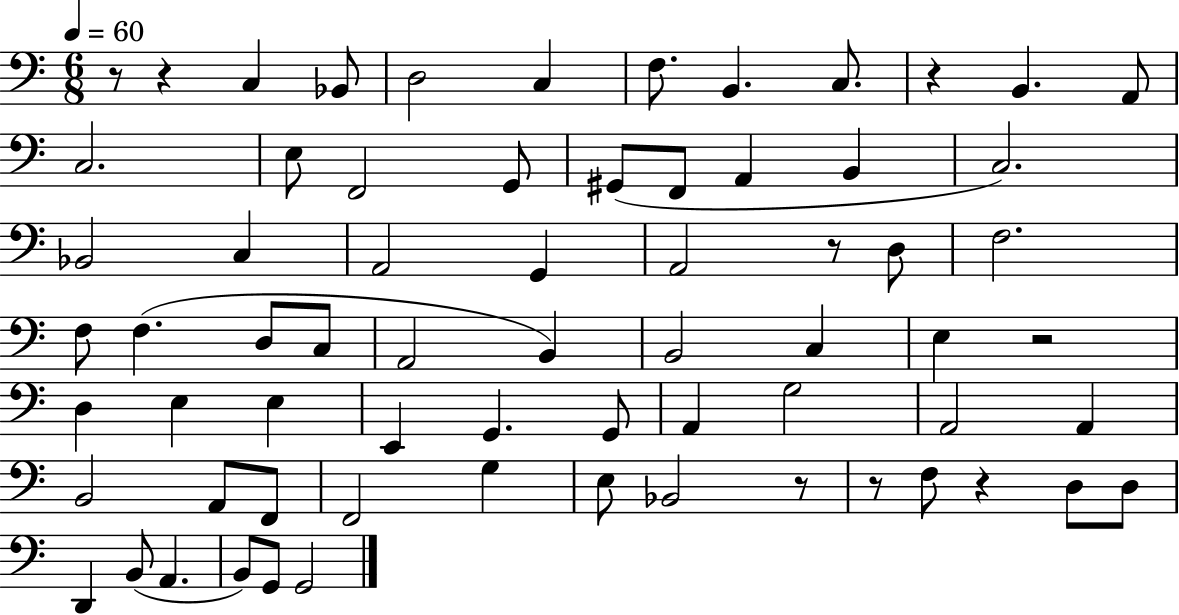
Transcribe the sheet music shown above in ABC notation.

X:1
T:
M:6/8
L:1/8
Q:1/4=60
K:C clef=bass
z z2 C,2 _B,, | D,4 C,2 | F,3/2 B,,3 C,3/2 | z2 B,,3 A,, |
C,6 | E, F,,4 G,, | (^G,, F,, A,,2 B,,2 | C,6) |
_B,,4 C,2 | A,,4 G,,2 | A,,4 z D, | F,6 |
F, (F,3 D, C, | A,,4 B,,2) | B,,4 C,2 | E,2 z4 |
D,2 E,2 E,2 | E,,2 G,,3 G,, | A,,2 G,4 | A,,4 A,,2 |
B,,4 A,, F,, | F,,4 G,2 | E, _B,,4 z | z F, z2 D, D, |
D,,2 (B,, A,,3 | B,,) G,, G,,4 |]